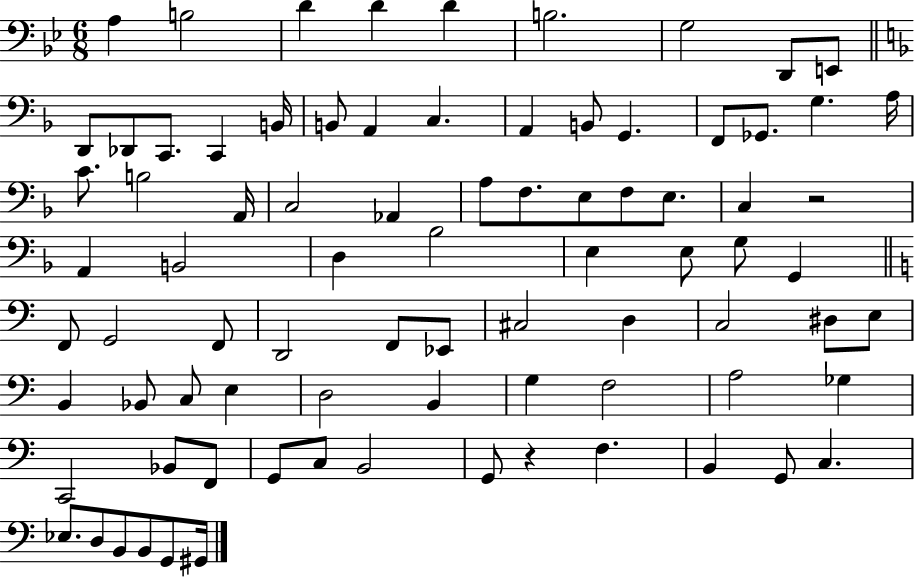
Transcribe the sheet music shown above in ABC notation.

X:1
T:
M:6/8
L:1/8
K:Bb clef=bass
A,2 =B,4 | D2 D2 D2 | =B,6 | G,4 D,, =E,, ||
K:F clef=bass
D,, _D,, C,,3/2 C,,2 =B,,/2 | =B,, A,,2 C,3 | A,,2 =B,, G,,3 | F,, _G,,3/2 =G,3 A,/2 |
C3/2 =B,4 A,,/2 | C,4 _A,,2 | A, F,3/2 E, F, E,3/2 | C,2 z4 |
A,,2 =B,,4 | D,2 B,4 | E,2 E, G, G,,2 ||
K:Am clef=bass
F,, G,,4 F,, | D,,4 F,, _E,, | ^C,4 D,2 | C,4 ^D, E, |
B,,2 _B,, C, E,2 | D,4 B,,2 | G,2 F,4 | A,4 _G,2 |
C,,4 _B,, F,, | G,, C, B,,4 | G,, z2 F,3 | B,,2 G,, C,3 |
_E,3/2 D, B,, B,, G,, ^G,,/2 |]